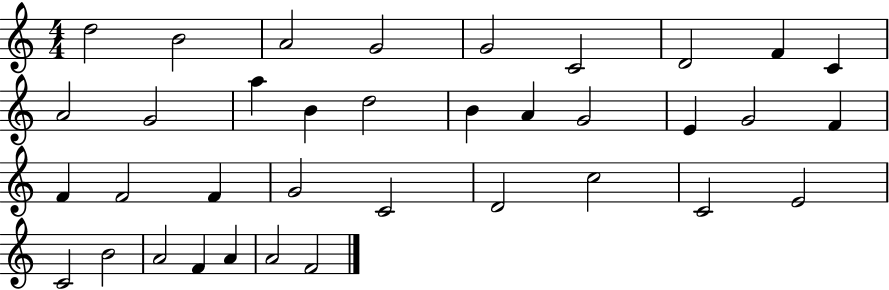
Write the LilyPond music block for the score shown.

{
  \clef treble
  \numericTimeSignature
  \time 4/4
  \key c \major
  d''2 b'2 | a'2 g'2 | g'2 c'2 | d'2 f'4 c'4 | \break a'2 g'2 | a''4 b'4 d''2 | b'4 a'4 g'2 | e'4 g'2 f'4 | \break f'4 f'2 f'4 | g'2 c'2 | d'2 c''2 | c'2 e'2 | \break c'2 b'2 | a'2 f'4 a'4 | a'2 f'2 | \bar "|."
}